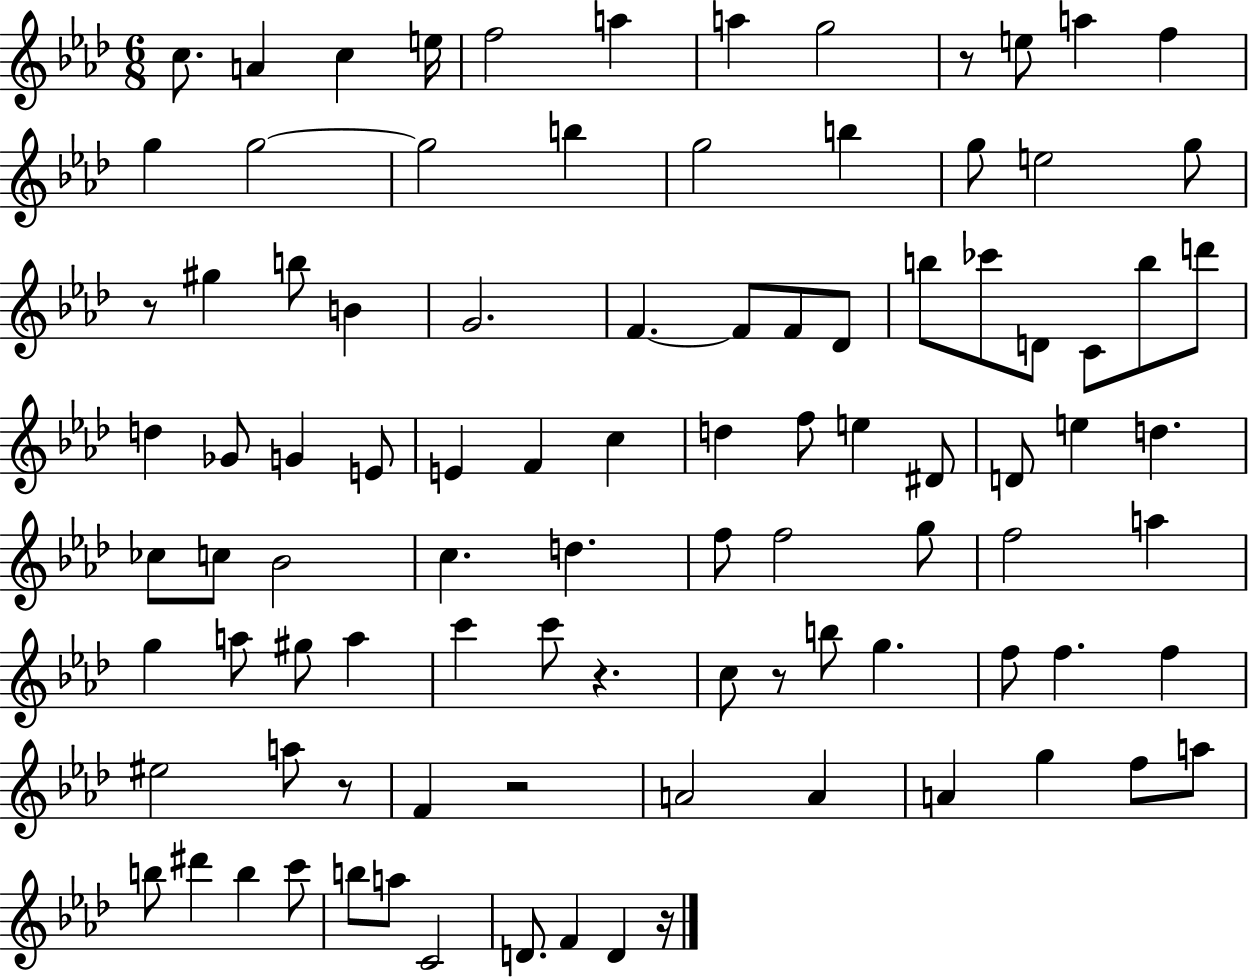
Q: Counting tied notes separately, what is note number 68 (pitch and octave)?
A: F5